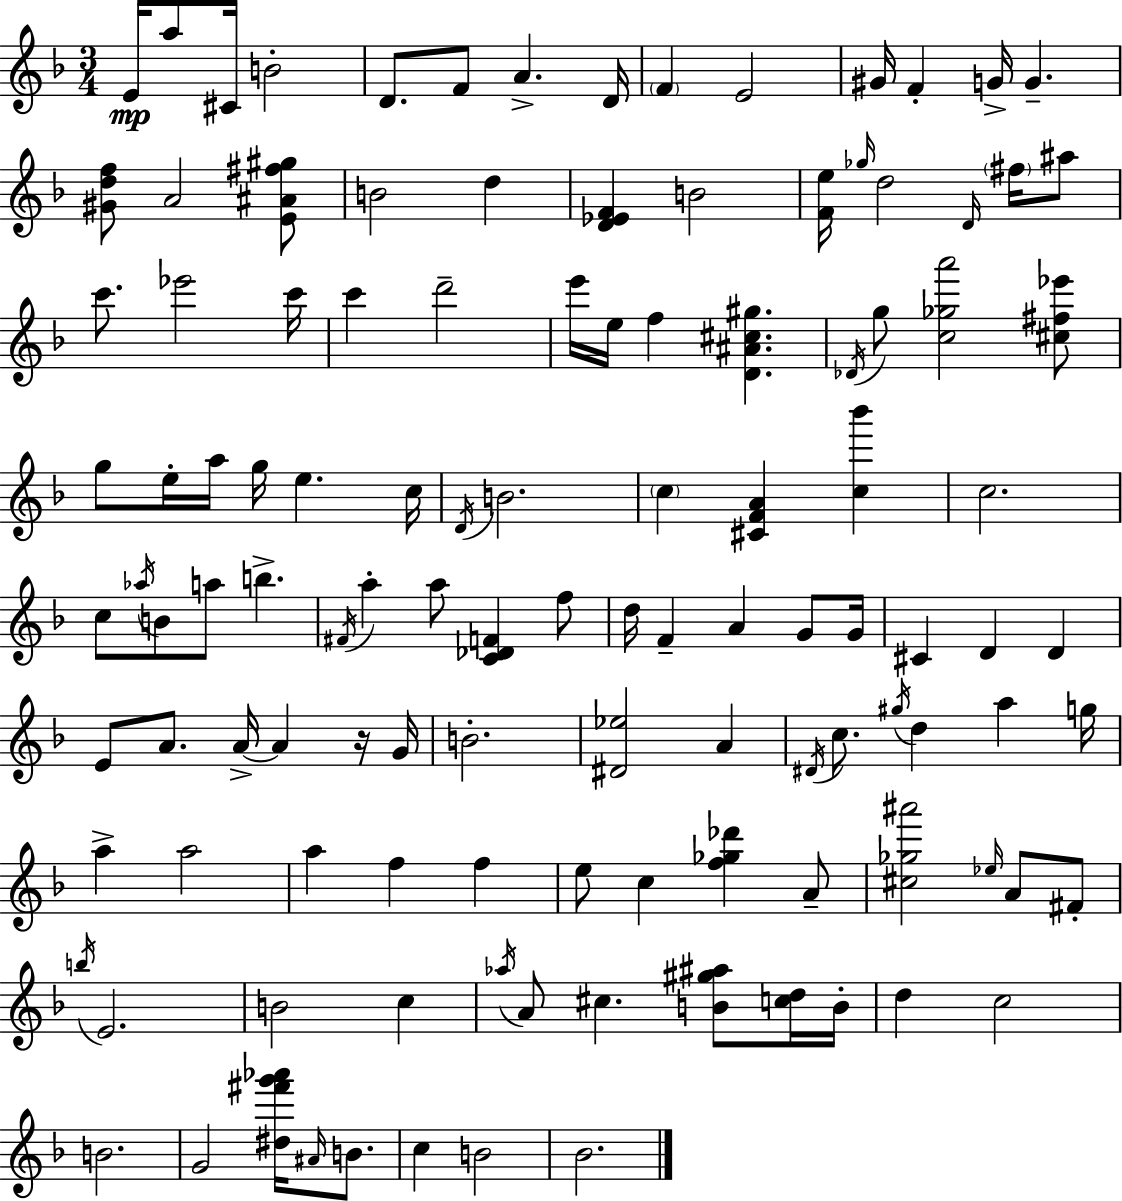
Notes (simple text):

E4/s A5/e C#4/s B4/h D4/e. F4/e A4/q. D4/s F4/q E4/h G#4/s F4/q G4/s G4/q. [G#4,D5,F5]/e A4/h [E4,A#4,F#5,G#5]/e B4/h D5/q [D4,Eb4,F4]/q B4/h [F4,E5]/s {Gb5/s} D5/h {D4/s} F#5/s A#5/e C6/e. Eb6/h C6/s C6/q D6/h E6/s E5/s F5/q [D4,A#4,C#5,G#5]/q. {Db4/s} G5/e [C5,Gb5,A6]/h [C#5,F#5,Eb6]/e G5/e E5/s A5/s G5/s E5/q. C5/s {D4/s} B4/h. C5/q [C#4,F4,A4]/q [C5,Bb6]/q C5/h. C5/e {Ab5/s} B4/e A5/e B5/q. {F#4/s} A5/q A5/e [C4,Db4,F4]/q F5/e D5/s F4/q A4/q G4/e G4/s C#4/q D4/q D4/q E4/e A4/e. A4/s A4/q R/s G4/s B4/h. [D#4,Eb5]/h A4/q {D#4/s} C5/e. {G#5/s} D5/q A5/q G5/s A5/q A5/h A5/q F5/q F5/q E5/e C5/q [F5,Gb5,Db6]/q A4/e [C#5,Gb5,A#6]/h {Eb5/s} A4/e F#4/e {B5/s} E4/h. B4/h C5/q {Ab5/s} A4/e C#5/q. [B4,G#5,A#5]/e [C5,D5]/s B4/s D5/q C5/h B4/h. G4/h [D#5,F#6,G6,Ab6]/s {A#4/s} B4/e. C5/q B4/h Bb4/h.